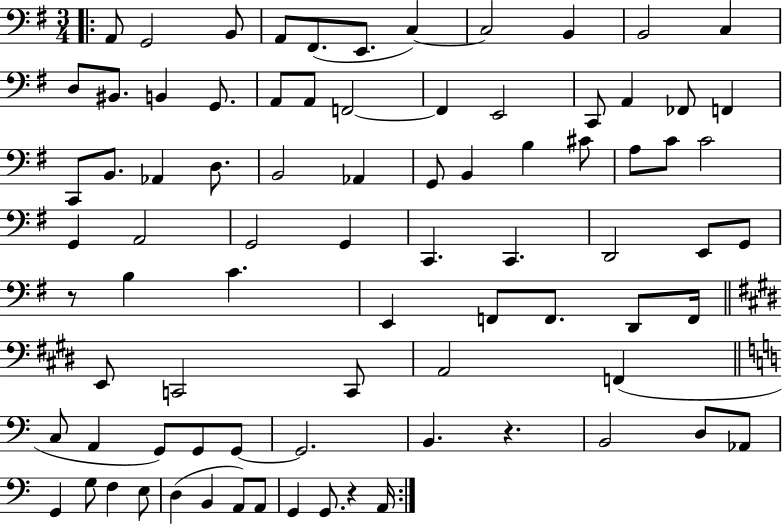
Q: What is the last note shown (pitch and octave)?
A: A2